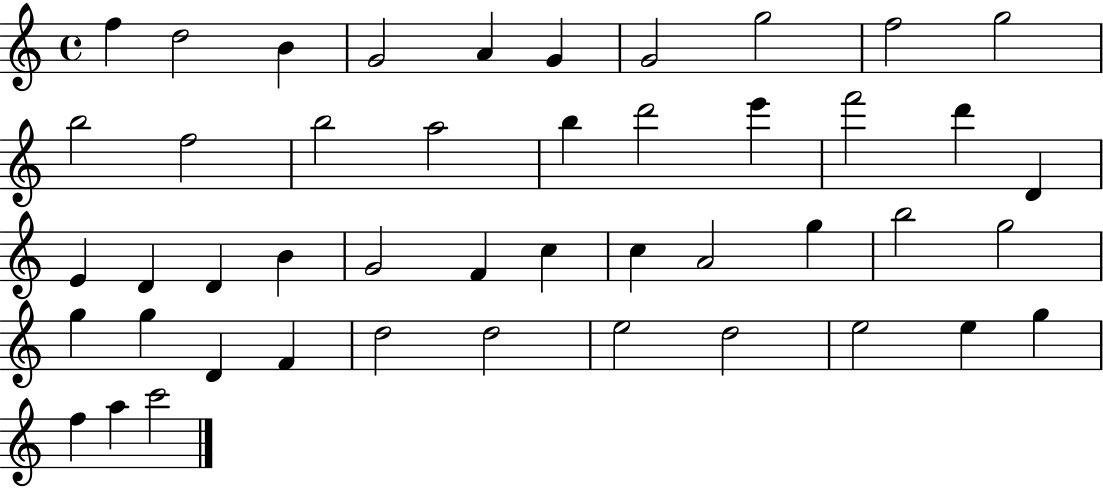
X:1
T:
M:C
L:1/8
K:C
f2 d4 B2 | G4 A2 G2 | G4 g4 | f4 g4 |
b4 f4 | b4 a4 | b2 d'4 e'2 | f'4 d'2 D2 |
E2 D2 D2 B2 | G4 F2 c2 | c2 A4 g2 | b4 g4 |
g2 g2 D2 F2 | d4 d4 | e4 d4 | e4 e2 g2 |
f2 a2 c'4 |]